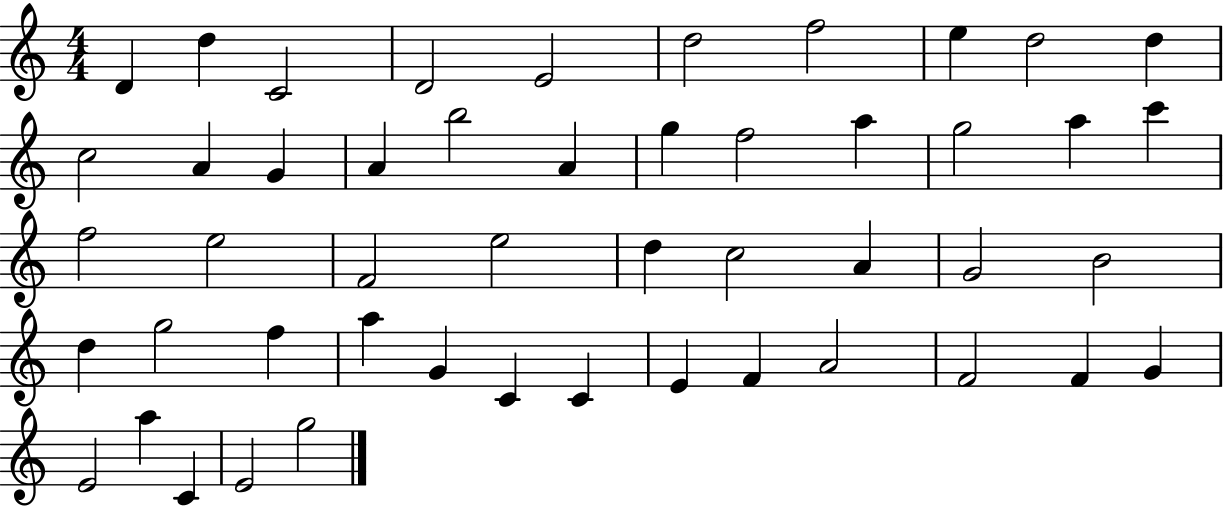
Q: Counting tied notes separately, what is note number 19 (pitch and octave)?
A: A5